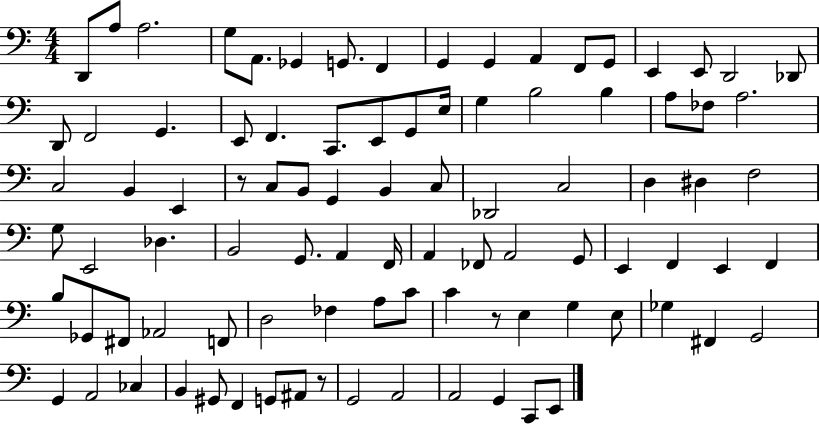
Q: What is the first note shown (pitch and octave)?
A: D2